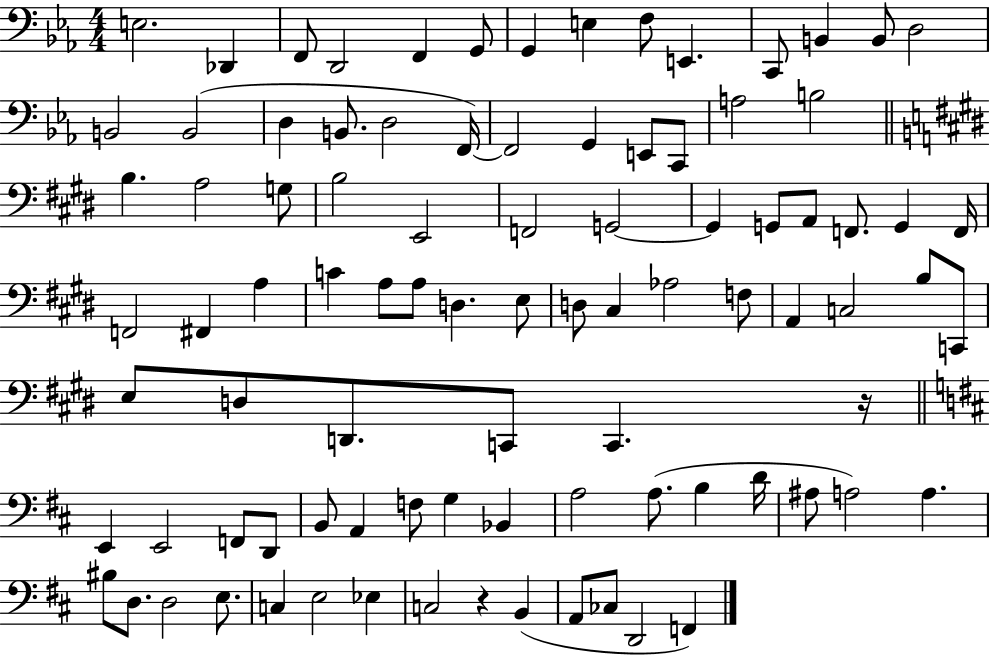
E3/h. Db2/q F2/e D2/h F2/q G2/e G2/q E3/q F3/e E2/q. C2/e B2/q B2/e D3/h B2/h B2/h D3/q B2/e. D3/h F2/s F2/h G2/q E2/e C2/e A3/h B3/h B3/q. A3/h G3/e B3/h E2/h F2/h G2/h G2/q G2/e A2/e F2/e. G2/q F2/s F2/h F#2/q A3/q C4/q A3/e A3/e D3/q. E3/e D3/e C#3/q Ab3/h F3/e A2/q C3/h B3/e C2/e E3/e D3/e D2/e. C2/e C2/q. R/s E2/q E2/h F2/e D2/e B2/e A2/q F3/e G3/q Bb2/q A3/h A3/e. B3/q D4/s A#3/e A3/h A3/q. B#3/e D3/e. D3/h E3/e. C3/q E3/h Eb3/q C3/h R/q B2/q A2/e Cb3/e D2/h F2/q